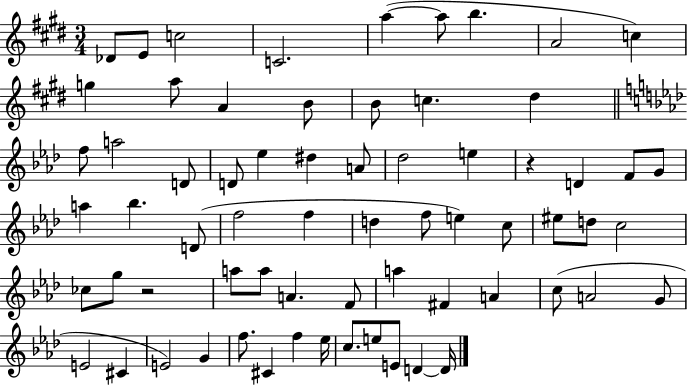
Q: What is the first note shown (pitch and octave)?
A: Db4